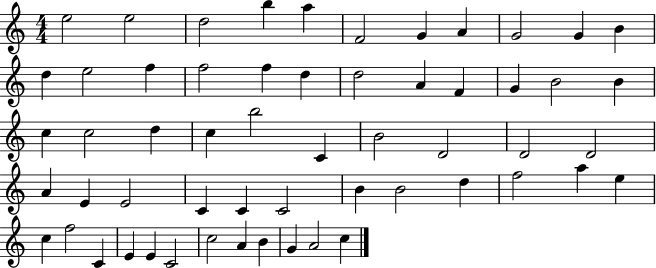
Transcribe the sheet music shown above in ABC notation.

X:1
T:
M:4/4
L:1/8
K:C
e4 e4 | d4 b2 a2 | F4 G2 A2 | G4 G2 B2 |
d2 e4 f2 | f4 f2 d2 | d4 A2 F2 | G2 B4 B2 |
c2 c4 d2 | c2 b4 C2 | B4 D4 | D4 D4 |
A2 E2 E4 | C2 C2 C4 | B2 B4 d2 | f4 a2 e2 |
c2 f4 C2 | E2 E2 C4 | c4 A2 B2 | G2 A4 c2 |]